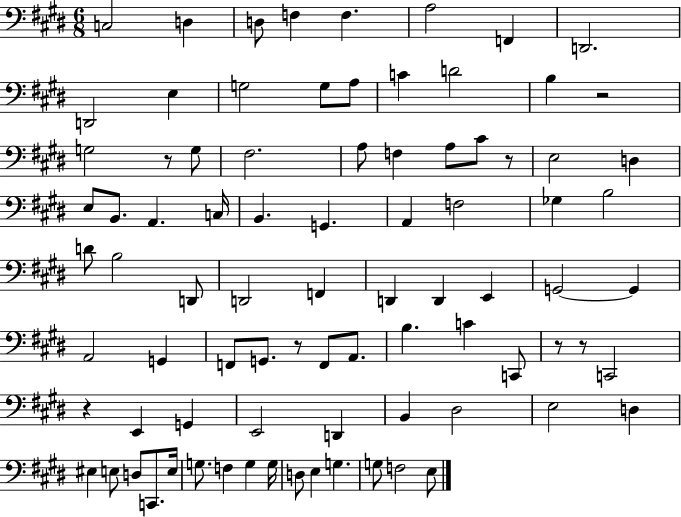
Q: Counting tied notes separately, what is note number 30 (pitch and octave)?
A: B2